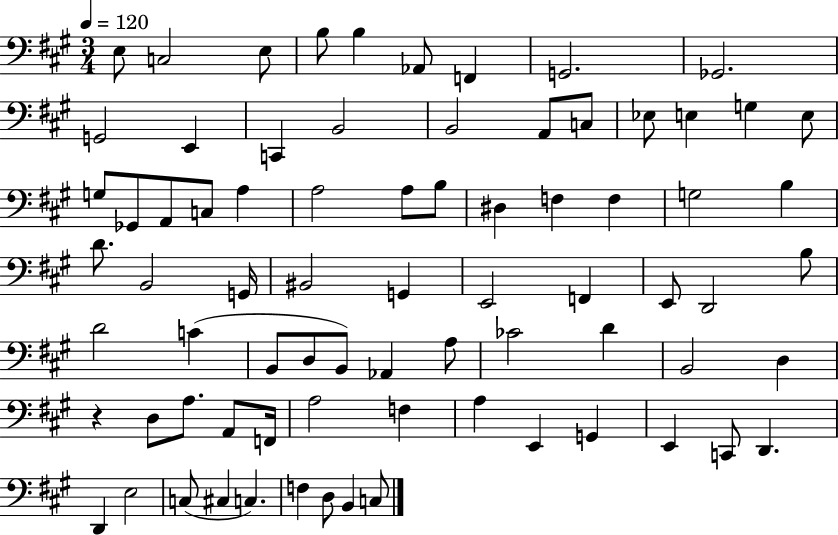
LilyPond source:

{
  \clef bass
  \numericTimeSignature
  \time 3/4
  \key a \major
  \tempo 4 = 120
  e8 c2 e8 | b8 b4 aes,8 f,4 | g,2. | ges,2. | \break g,2 e,4 | c,4 b,2 | b,2 a,8 c8 | ees8 e4 g4 e8 | \break g8 ges,8 a,8 c8 a4 | a2 a8 b8 | dis4 f4 f4 | g2 b4 | \break d'8. b,2 g,16 | bis,2 g,4 | e,2 f,4 | e,8 d,2 b8 | \break d'2 c'4( | b,8 d8 b,8) aes,4 a8 | ces'2 d'4 | b,2 d4 | \break r4 d8 a8. a,8 f,16 | a2 f4 | a4 e,4 g,4 | e,4 c,8 d,4. | \break d,4 e2 | c8( cis4 c4.) | f4 d8 b,4 c8 | \bar "|."
}